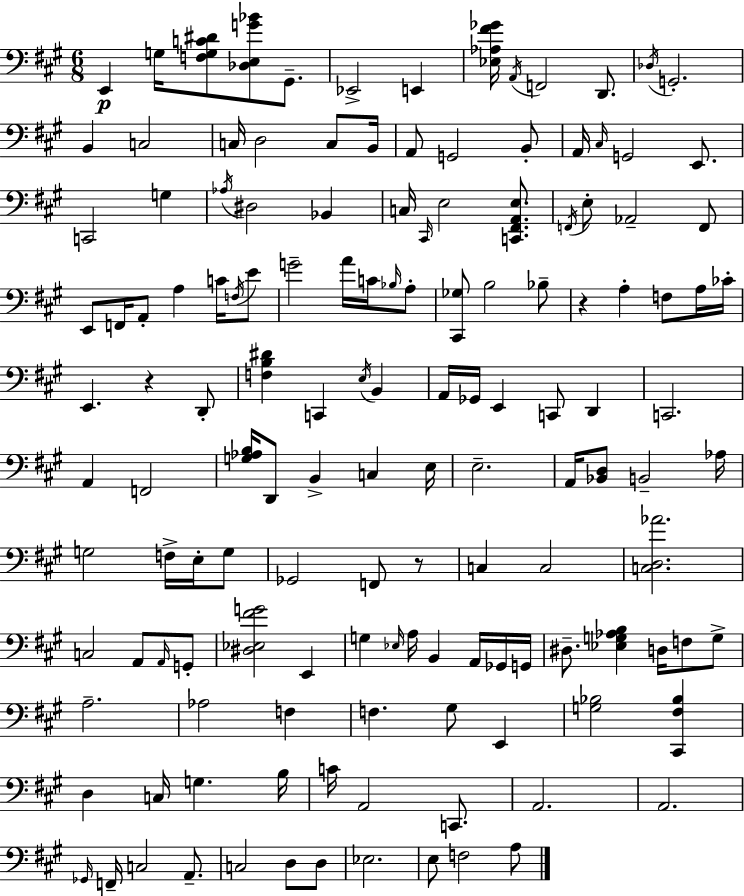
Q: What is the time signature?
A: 6/8